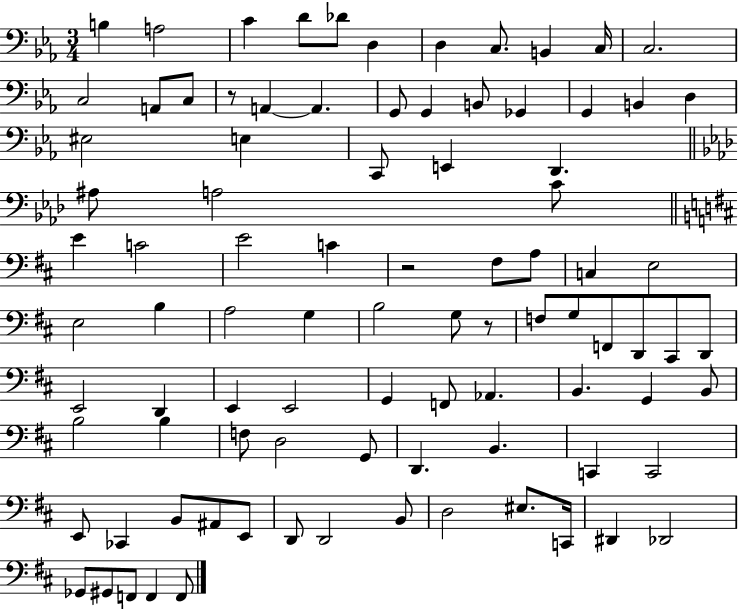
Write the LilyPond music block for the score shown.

{
  \clef bass
  \numericTimeSignature
  \time 3/4
  \key ees \major
  b4 a2 | c'4 d'8 des'8 d4 | d4 c8. b,4 c16 | c2. | \break c2 a,8 c8 | r8 a,4~ a,4. | g,8 g,4 b,8 ges,4 | g,4 b,4 d4 | \break eis2 e4 | c,8 e,4 d,4. | \bar "||" \break \key aes \major ais8 a2 c'8 | \bar "||" \break \key b \minor e'4 c'2 | e'2 c'4 | r2 fis8 a8 | c4 e2 | \break e2 b4 | a2 g4 | b2 g8 r8 | f8 g8 f,8 d,8 cis,8 d,8 | \break e,2 d,4 | e,4 e,2 | g,4 f,8 aes,4. | b,4. g,4 b,8 | \break b2 b4 | f8 d2 g,8 | d,4. b,4. | c,4 c,2 | \break e,8 ces,4 b,8 ais,8 e,8 | d,8 d,2 b,8 | d2 eis8. c,16 | dis,4 des,2 | \break ges,8 gis,8 f,8 f,4 f,8 | \bar "|."
}